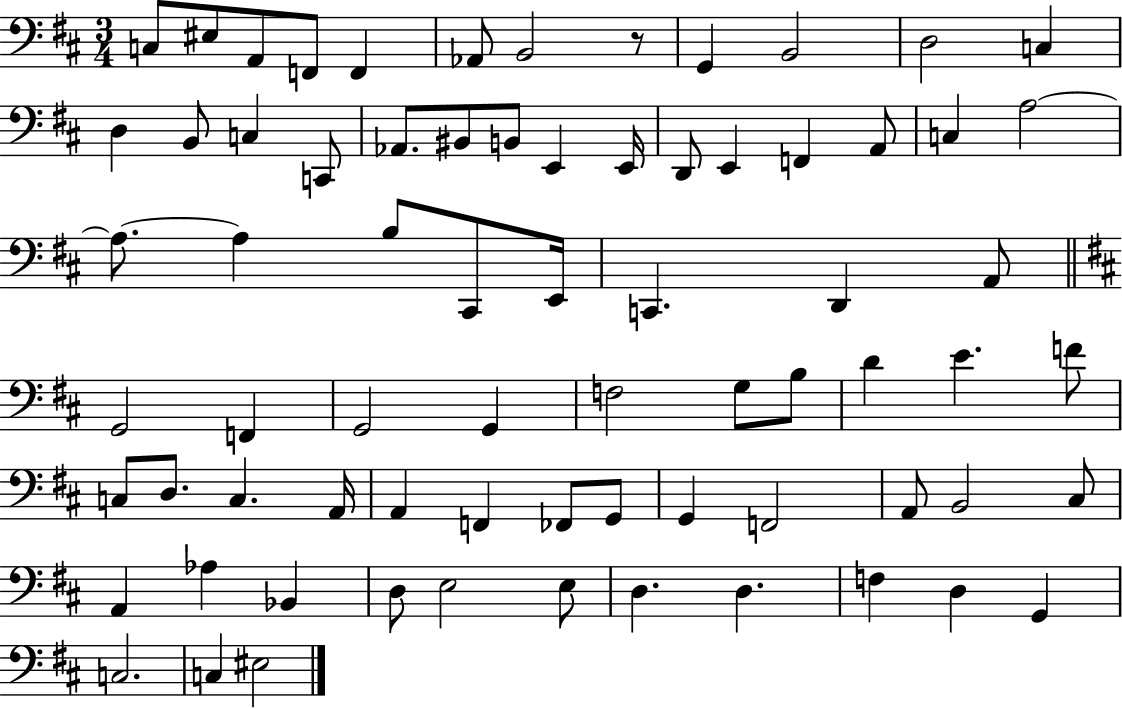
X:1
T:
M:3/4
L:1/8
K:D clef=bass
=C, ^E, A,, =F,, =F,,2 | _A,, B,,4 z | G,,2 B,,4 | D,4 =C,2 |
D,2 B,, =C,2 =C,, | _A,,3/2 ^B,, =B,, E,,2 E,,/2 | D,, E,,2 =F,,2 A,, | =C,2 A,4- |
A,3/2- A,2 B, C,, E,,/2 | =C,,3 D,,2 A,, ||
K:D clef=bass
G,,4 =F,,2 | G,,4 G,,2 | =F,4 G, B, | D2 E3 =F |
=C, D,3/2 =C,3 A,,/2 | A,,2 =F,,2 _F,, G,, | G,,2 =F,,4 | A,, B,,4 C, |
A,,2 _A,2 _B,,2 | D, E,4 E, | D,3 D,3 | =F,2 D,2 G,,2 |
=C,6 | =C,2 ^E,4 |]